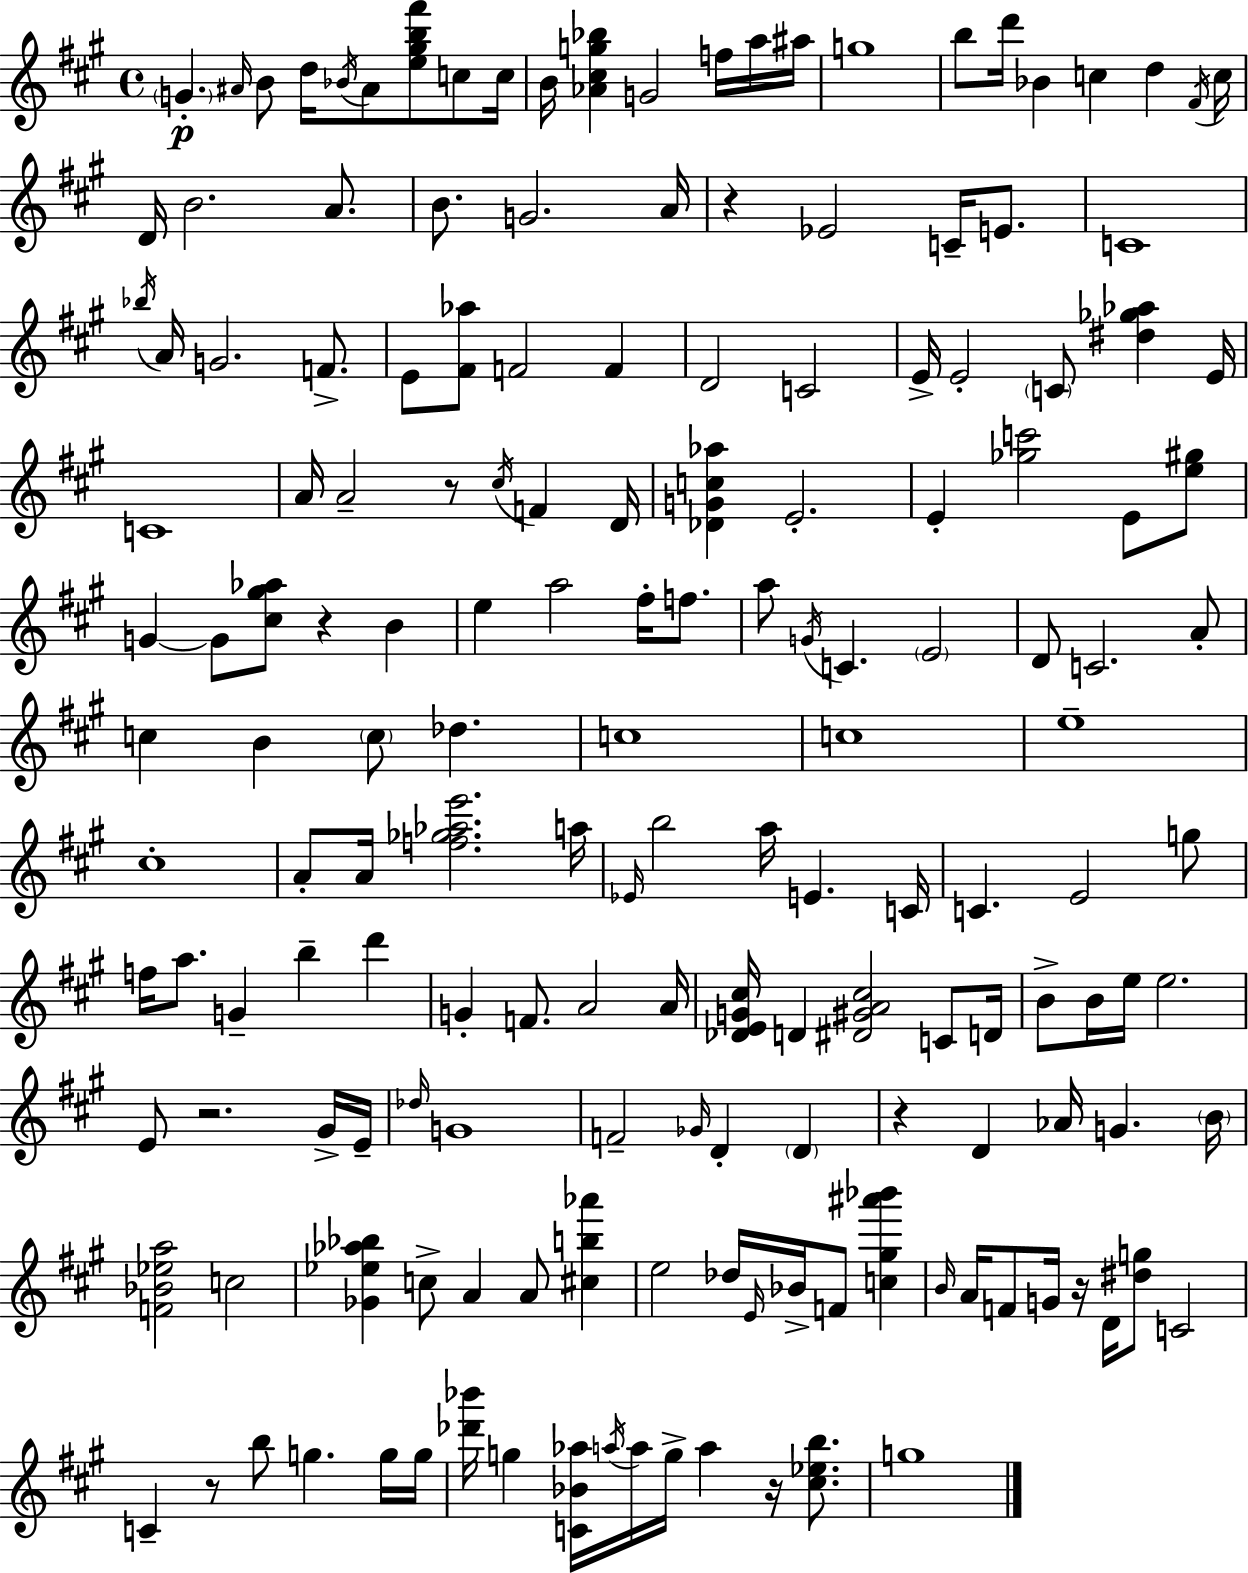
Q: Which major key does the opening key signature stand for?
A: A major